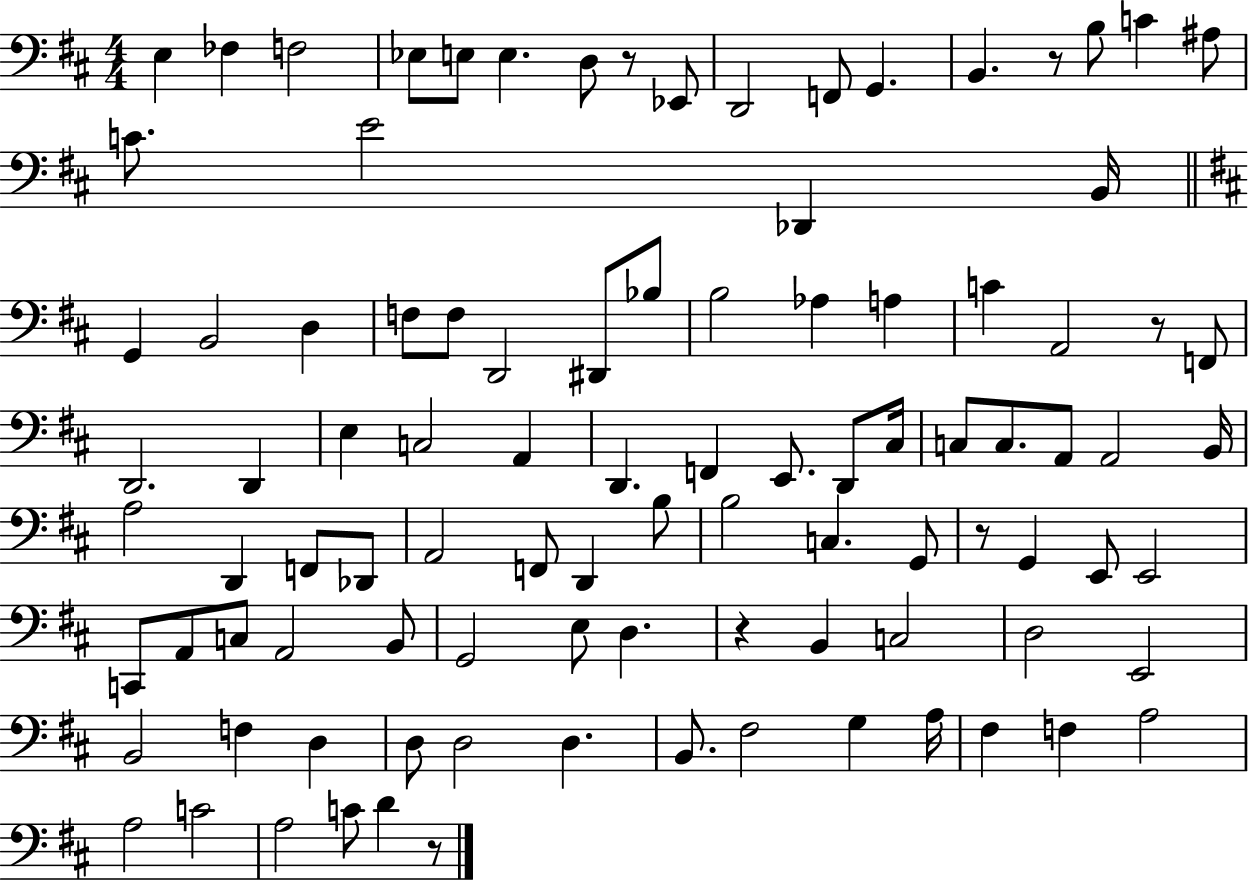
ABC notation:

X:1
T:
M:4/4
L:1/8
K:D clef=bass
E,2 _F,2 =F,4 | _E, =E, =E,3 D, z _E,, | D,,4 =F,, G,,3 | B,,3 z B, =C2 ^A, |
=C3/2 E4 _D,,2 B,,/2 ||
K:D clef=bass
G,,2 B,,4 D,2 | =F, =F, D,,4 ^D,, _B, | B,4 _A,2 =A,2 | =C2 A,,4 z =F,, |
D,,6 D,,2 | E,2 =C,4 A,,2 | D,,3 =F,,2 E,,3/2 D,, C,/2 | =C, =C,3/2 A,, A,,4 B,,/2 |
A,4 D,,2 =F,, _D,, | A,,4 =F,, D,,2 B, | B,4 =C,3 G,, | z G,,2 E,, E,,4 |
=C,, A,, =C, A,,4 B,, | G,,4 E, D,3 | z2 B,,2 =C,4 | D,4 E,,4 |
B,,4 =F,2 D,2 | D, D,4 D,3 | B,,3/2 F,4 G,2 A,/2 | F,2 =F,2 A,4 |
A,4 =C4 | A,4 =C D2 z |]